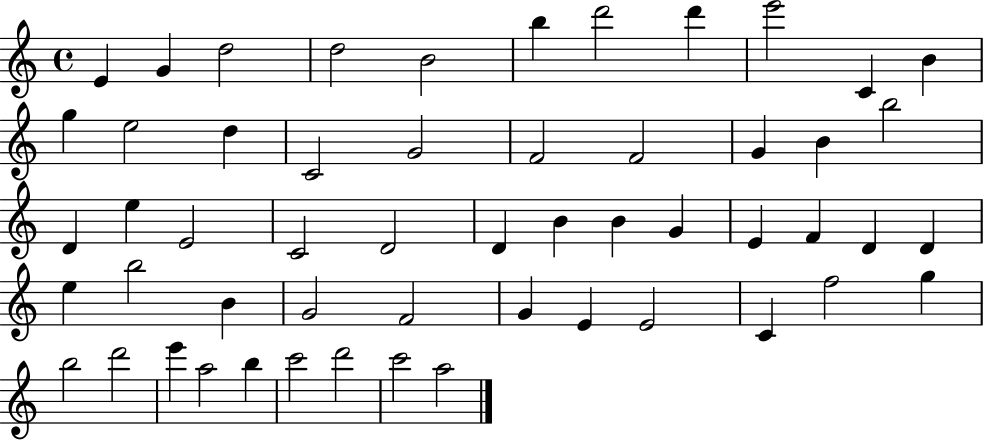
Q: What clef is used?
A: treble